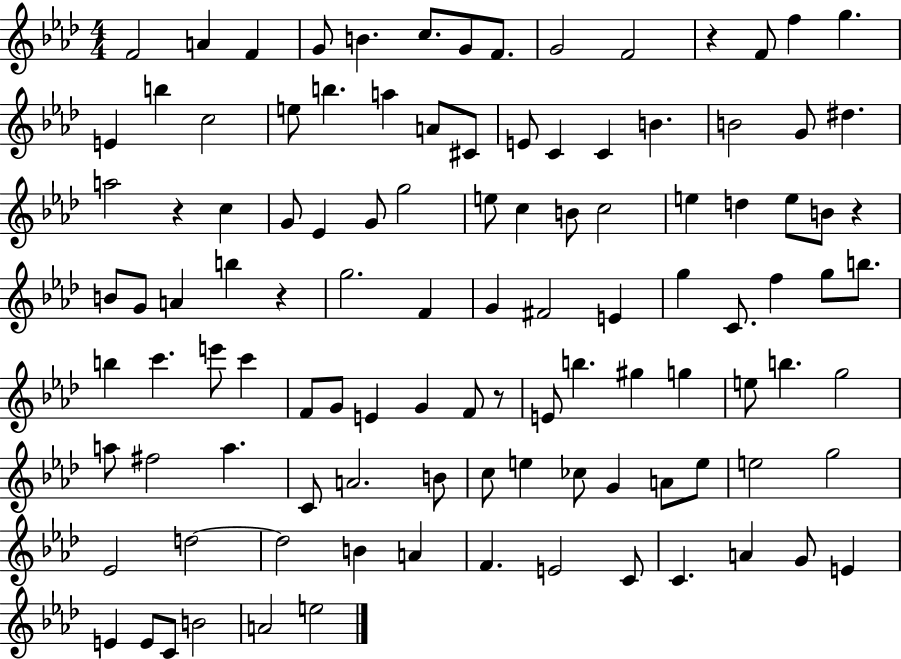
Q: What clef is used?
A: treble